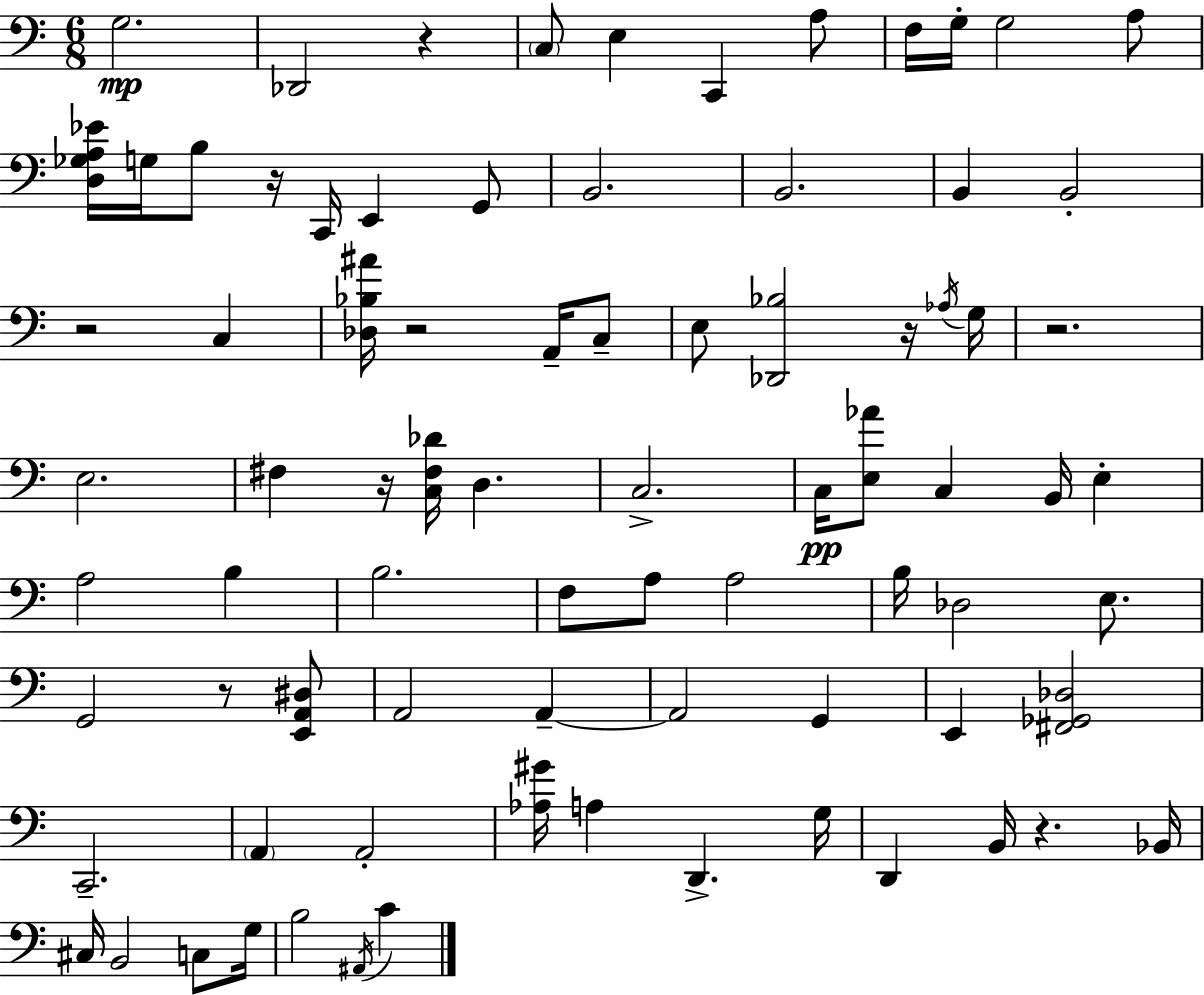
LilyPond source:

{
  \clef bass
  \numericTimeSignature
  \time 6/8
  \key c \major
  g2.\mp | des,2 r4 | \parenthesize c8 e4 c,4 a8 | f16 g16-. g2 a8 | \break <d ges a ees'>16 g16 b8 r16 c,16 e,4 g,8 | b,2. | b,2. | b,4 b,2-. | \break r2 c4 | <des bes ais'>16 r2 a,16-- c8-- | e8 <des, bes>2 r16 \acciaccatura { aes16 } g16 | r2. | \break e2. | fis4 r16 <c fis des'>16 d4. | c2.-> | c16\pp <e aes'>8 c4 b,16 e4-. | \break a2 b4 | b2. | f8 a8 a2 | b16 des2 e8. | \break g,2 r8 <e, a, dis>8 | a,2 a,4--~ | a,2 g,4 | e,4 <fis, ges, des>2 | \break c,2.-- | \parenthesize a,4 a,2-. | <aes gis'>16 a4 d,4.-> g16 | d,4 b,16 r4. bes,16 | \break cis16 b,2 c8 g16 | b2 \acciaccatura { ais,16 } c'4 | \bar "|."
}